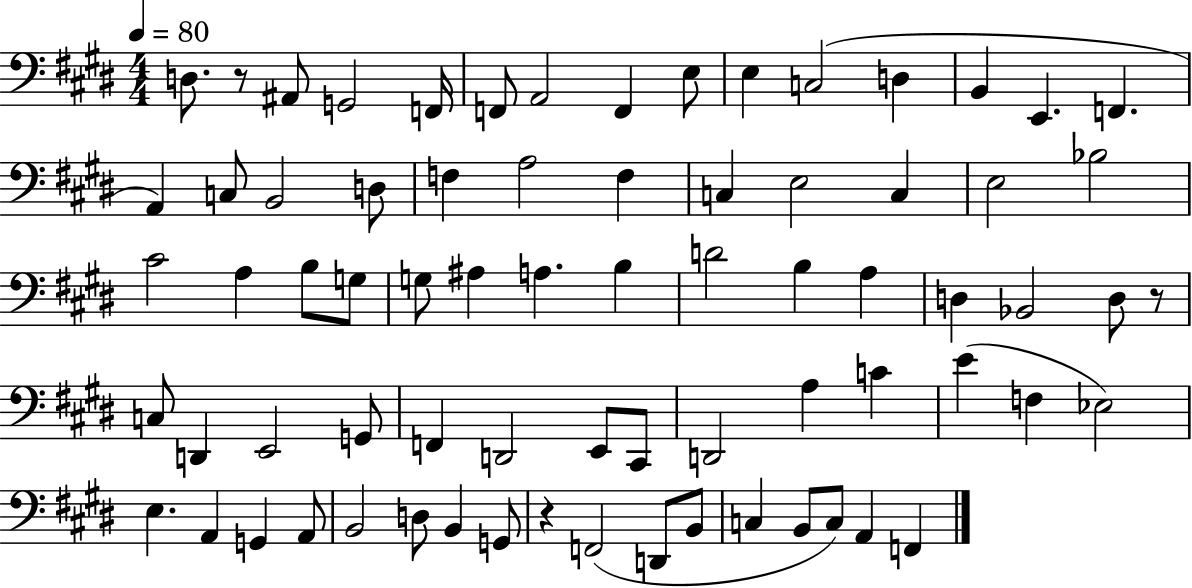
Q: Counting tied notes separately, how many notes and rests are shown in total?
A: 73